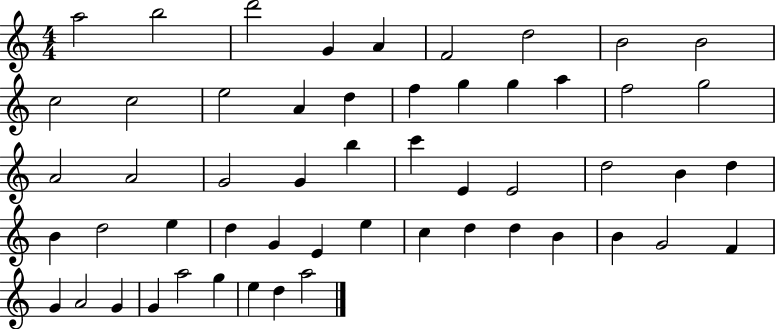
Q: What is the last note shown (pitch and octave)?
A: A5